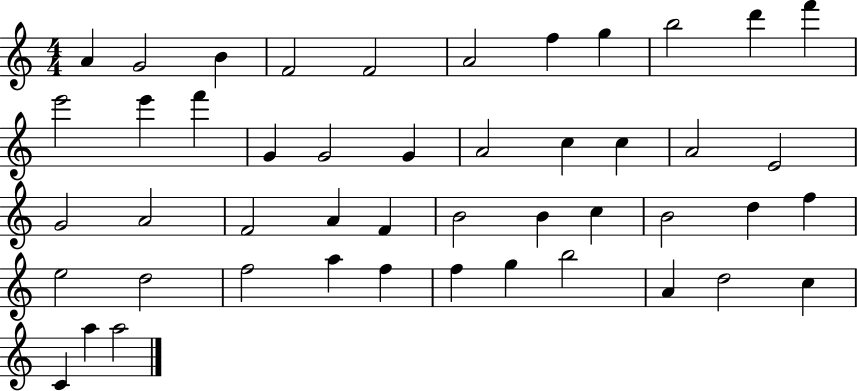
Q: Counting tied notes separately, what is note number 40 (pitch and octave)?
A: G5